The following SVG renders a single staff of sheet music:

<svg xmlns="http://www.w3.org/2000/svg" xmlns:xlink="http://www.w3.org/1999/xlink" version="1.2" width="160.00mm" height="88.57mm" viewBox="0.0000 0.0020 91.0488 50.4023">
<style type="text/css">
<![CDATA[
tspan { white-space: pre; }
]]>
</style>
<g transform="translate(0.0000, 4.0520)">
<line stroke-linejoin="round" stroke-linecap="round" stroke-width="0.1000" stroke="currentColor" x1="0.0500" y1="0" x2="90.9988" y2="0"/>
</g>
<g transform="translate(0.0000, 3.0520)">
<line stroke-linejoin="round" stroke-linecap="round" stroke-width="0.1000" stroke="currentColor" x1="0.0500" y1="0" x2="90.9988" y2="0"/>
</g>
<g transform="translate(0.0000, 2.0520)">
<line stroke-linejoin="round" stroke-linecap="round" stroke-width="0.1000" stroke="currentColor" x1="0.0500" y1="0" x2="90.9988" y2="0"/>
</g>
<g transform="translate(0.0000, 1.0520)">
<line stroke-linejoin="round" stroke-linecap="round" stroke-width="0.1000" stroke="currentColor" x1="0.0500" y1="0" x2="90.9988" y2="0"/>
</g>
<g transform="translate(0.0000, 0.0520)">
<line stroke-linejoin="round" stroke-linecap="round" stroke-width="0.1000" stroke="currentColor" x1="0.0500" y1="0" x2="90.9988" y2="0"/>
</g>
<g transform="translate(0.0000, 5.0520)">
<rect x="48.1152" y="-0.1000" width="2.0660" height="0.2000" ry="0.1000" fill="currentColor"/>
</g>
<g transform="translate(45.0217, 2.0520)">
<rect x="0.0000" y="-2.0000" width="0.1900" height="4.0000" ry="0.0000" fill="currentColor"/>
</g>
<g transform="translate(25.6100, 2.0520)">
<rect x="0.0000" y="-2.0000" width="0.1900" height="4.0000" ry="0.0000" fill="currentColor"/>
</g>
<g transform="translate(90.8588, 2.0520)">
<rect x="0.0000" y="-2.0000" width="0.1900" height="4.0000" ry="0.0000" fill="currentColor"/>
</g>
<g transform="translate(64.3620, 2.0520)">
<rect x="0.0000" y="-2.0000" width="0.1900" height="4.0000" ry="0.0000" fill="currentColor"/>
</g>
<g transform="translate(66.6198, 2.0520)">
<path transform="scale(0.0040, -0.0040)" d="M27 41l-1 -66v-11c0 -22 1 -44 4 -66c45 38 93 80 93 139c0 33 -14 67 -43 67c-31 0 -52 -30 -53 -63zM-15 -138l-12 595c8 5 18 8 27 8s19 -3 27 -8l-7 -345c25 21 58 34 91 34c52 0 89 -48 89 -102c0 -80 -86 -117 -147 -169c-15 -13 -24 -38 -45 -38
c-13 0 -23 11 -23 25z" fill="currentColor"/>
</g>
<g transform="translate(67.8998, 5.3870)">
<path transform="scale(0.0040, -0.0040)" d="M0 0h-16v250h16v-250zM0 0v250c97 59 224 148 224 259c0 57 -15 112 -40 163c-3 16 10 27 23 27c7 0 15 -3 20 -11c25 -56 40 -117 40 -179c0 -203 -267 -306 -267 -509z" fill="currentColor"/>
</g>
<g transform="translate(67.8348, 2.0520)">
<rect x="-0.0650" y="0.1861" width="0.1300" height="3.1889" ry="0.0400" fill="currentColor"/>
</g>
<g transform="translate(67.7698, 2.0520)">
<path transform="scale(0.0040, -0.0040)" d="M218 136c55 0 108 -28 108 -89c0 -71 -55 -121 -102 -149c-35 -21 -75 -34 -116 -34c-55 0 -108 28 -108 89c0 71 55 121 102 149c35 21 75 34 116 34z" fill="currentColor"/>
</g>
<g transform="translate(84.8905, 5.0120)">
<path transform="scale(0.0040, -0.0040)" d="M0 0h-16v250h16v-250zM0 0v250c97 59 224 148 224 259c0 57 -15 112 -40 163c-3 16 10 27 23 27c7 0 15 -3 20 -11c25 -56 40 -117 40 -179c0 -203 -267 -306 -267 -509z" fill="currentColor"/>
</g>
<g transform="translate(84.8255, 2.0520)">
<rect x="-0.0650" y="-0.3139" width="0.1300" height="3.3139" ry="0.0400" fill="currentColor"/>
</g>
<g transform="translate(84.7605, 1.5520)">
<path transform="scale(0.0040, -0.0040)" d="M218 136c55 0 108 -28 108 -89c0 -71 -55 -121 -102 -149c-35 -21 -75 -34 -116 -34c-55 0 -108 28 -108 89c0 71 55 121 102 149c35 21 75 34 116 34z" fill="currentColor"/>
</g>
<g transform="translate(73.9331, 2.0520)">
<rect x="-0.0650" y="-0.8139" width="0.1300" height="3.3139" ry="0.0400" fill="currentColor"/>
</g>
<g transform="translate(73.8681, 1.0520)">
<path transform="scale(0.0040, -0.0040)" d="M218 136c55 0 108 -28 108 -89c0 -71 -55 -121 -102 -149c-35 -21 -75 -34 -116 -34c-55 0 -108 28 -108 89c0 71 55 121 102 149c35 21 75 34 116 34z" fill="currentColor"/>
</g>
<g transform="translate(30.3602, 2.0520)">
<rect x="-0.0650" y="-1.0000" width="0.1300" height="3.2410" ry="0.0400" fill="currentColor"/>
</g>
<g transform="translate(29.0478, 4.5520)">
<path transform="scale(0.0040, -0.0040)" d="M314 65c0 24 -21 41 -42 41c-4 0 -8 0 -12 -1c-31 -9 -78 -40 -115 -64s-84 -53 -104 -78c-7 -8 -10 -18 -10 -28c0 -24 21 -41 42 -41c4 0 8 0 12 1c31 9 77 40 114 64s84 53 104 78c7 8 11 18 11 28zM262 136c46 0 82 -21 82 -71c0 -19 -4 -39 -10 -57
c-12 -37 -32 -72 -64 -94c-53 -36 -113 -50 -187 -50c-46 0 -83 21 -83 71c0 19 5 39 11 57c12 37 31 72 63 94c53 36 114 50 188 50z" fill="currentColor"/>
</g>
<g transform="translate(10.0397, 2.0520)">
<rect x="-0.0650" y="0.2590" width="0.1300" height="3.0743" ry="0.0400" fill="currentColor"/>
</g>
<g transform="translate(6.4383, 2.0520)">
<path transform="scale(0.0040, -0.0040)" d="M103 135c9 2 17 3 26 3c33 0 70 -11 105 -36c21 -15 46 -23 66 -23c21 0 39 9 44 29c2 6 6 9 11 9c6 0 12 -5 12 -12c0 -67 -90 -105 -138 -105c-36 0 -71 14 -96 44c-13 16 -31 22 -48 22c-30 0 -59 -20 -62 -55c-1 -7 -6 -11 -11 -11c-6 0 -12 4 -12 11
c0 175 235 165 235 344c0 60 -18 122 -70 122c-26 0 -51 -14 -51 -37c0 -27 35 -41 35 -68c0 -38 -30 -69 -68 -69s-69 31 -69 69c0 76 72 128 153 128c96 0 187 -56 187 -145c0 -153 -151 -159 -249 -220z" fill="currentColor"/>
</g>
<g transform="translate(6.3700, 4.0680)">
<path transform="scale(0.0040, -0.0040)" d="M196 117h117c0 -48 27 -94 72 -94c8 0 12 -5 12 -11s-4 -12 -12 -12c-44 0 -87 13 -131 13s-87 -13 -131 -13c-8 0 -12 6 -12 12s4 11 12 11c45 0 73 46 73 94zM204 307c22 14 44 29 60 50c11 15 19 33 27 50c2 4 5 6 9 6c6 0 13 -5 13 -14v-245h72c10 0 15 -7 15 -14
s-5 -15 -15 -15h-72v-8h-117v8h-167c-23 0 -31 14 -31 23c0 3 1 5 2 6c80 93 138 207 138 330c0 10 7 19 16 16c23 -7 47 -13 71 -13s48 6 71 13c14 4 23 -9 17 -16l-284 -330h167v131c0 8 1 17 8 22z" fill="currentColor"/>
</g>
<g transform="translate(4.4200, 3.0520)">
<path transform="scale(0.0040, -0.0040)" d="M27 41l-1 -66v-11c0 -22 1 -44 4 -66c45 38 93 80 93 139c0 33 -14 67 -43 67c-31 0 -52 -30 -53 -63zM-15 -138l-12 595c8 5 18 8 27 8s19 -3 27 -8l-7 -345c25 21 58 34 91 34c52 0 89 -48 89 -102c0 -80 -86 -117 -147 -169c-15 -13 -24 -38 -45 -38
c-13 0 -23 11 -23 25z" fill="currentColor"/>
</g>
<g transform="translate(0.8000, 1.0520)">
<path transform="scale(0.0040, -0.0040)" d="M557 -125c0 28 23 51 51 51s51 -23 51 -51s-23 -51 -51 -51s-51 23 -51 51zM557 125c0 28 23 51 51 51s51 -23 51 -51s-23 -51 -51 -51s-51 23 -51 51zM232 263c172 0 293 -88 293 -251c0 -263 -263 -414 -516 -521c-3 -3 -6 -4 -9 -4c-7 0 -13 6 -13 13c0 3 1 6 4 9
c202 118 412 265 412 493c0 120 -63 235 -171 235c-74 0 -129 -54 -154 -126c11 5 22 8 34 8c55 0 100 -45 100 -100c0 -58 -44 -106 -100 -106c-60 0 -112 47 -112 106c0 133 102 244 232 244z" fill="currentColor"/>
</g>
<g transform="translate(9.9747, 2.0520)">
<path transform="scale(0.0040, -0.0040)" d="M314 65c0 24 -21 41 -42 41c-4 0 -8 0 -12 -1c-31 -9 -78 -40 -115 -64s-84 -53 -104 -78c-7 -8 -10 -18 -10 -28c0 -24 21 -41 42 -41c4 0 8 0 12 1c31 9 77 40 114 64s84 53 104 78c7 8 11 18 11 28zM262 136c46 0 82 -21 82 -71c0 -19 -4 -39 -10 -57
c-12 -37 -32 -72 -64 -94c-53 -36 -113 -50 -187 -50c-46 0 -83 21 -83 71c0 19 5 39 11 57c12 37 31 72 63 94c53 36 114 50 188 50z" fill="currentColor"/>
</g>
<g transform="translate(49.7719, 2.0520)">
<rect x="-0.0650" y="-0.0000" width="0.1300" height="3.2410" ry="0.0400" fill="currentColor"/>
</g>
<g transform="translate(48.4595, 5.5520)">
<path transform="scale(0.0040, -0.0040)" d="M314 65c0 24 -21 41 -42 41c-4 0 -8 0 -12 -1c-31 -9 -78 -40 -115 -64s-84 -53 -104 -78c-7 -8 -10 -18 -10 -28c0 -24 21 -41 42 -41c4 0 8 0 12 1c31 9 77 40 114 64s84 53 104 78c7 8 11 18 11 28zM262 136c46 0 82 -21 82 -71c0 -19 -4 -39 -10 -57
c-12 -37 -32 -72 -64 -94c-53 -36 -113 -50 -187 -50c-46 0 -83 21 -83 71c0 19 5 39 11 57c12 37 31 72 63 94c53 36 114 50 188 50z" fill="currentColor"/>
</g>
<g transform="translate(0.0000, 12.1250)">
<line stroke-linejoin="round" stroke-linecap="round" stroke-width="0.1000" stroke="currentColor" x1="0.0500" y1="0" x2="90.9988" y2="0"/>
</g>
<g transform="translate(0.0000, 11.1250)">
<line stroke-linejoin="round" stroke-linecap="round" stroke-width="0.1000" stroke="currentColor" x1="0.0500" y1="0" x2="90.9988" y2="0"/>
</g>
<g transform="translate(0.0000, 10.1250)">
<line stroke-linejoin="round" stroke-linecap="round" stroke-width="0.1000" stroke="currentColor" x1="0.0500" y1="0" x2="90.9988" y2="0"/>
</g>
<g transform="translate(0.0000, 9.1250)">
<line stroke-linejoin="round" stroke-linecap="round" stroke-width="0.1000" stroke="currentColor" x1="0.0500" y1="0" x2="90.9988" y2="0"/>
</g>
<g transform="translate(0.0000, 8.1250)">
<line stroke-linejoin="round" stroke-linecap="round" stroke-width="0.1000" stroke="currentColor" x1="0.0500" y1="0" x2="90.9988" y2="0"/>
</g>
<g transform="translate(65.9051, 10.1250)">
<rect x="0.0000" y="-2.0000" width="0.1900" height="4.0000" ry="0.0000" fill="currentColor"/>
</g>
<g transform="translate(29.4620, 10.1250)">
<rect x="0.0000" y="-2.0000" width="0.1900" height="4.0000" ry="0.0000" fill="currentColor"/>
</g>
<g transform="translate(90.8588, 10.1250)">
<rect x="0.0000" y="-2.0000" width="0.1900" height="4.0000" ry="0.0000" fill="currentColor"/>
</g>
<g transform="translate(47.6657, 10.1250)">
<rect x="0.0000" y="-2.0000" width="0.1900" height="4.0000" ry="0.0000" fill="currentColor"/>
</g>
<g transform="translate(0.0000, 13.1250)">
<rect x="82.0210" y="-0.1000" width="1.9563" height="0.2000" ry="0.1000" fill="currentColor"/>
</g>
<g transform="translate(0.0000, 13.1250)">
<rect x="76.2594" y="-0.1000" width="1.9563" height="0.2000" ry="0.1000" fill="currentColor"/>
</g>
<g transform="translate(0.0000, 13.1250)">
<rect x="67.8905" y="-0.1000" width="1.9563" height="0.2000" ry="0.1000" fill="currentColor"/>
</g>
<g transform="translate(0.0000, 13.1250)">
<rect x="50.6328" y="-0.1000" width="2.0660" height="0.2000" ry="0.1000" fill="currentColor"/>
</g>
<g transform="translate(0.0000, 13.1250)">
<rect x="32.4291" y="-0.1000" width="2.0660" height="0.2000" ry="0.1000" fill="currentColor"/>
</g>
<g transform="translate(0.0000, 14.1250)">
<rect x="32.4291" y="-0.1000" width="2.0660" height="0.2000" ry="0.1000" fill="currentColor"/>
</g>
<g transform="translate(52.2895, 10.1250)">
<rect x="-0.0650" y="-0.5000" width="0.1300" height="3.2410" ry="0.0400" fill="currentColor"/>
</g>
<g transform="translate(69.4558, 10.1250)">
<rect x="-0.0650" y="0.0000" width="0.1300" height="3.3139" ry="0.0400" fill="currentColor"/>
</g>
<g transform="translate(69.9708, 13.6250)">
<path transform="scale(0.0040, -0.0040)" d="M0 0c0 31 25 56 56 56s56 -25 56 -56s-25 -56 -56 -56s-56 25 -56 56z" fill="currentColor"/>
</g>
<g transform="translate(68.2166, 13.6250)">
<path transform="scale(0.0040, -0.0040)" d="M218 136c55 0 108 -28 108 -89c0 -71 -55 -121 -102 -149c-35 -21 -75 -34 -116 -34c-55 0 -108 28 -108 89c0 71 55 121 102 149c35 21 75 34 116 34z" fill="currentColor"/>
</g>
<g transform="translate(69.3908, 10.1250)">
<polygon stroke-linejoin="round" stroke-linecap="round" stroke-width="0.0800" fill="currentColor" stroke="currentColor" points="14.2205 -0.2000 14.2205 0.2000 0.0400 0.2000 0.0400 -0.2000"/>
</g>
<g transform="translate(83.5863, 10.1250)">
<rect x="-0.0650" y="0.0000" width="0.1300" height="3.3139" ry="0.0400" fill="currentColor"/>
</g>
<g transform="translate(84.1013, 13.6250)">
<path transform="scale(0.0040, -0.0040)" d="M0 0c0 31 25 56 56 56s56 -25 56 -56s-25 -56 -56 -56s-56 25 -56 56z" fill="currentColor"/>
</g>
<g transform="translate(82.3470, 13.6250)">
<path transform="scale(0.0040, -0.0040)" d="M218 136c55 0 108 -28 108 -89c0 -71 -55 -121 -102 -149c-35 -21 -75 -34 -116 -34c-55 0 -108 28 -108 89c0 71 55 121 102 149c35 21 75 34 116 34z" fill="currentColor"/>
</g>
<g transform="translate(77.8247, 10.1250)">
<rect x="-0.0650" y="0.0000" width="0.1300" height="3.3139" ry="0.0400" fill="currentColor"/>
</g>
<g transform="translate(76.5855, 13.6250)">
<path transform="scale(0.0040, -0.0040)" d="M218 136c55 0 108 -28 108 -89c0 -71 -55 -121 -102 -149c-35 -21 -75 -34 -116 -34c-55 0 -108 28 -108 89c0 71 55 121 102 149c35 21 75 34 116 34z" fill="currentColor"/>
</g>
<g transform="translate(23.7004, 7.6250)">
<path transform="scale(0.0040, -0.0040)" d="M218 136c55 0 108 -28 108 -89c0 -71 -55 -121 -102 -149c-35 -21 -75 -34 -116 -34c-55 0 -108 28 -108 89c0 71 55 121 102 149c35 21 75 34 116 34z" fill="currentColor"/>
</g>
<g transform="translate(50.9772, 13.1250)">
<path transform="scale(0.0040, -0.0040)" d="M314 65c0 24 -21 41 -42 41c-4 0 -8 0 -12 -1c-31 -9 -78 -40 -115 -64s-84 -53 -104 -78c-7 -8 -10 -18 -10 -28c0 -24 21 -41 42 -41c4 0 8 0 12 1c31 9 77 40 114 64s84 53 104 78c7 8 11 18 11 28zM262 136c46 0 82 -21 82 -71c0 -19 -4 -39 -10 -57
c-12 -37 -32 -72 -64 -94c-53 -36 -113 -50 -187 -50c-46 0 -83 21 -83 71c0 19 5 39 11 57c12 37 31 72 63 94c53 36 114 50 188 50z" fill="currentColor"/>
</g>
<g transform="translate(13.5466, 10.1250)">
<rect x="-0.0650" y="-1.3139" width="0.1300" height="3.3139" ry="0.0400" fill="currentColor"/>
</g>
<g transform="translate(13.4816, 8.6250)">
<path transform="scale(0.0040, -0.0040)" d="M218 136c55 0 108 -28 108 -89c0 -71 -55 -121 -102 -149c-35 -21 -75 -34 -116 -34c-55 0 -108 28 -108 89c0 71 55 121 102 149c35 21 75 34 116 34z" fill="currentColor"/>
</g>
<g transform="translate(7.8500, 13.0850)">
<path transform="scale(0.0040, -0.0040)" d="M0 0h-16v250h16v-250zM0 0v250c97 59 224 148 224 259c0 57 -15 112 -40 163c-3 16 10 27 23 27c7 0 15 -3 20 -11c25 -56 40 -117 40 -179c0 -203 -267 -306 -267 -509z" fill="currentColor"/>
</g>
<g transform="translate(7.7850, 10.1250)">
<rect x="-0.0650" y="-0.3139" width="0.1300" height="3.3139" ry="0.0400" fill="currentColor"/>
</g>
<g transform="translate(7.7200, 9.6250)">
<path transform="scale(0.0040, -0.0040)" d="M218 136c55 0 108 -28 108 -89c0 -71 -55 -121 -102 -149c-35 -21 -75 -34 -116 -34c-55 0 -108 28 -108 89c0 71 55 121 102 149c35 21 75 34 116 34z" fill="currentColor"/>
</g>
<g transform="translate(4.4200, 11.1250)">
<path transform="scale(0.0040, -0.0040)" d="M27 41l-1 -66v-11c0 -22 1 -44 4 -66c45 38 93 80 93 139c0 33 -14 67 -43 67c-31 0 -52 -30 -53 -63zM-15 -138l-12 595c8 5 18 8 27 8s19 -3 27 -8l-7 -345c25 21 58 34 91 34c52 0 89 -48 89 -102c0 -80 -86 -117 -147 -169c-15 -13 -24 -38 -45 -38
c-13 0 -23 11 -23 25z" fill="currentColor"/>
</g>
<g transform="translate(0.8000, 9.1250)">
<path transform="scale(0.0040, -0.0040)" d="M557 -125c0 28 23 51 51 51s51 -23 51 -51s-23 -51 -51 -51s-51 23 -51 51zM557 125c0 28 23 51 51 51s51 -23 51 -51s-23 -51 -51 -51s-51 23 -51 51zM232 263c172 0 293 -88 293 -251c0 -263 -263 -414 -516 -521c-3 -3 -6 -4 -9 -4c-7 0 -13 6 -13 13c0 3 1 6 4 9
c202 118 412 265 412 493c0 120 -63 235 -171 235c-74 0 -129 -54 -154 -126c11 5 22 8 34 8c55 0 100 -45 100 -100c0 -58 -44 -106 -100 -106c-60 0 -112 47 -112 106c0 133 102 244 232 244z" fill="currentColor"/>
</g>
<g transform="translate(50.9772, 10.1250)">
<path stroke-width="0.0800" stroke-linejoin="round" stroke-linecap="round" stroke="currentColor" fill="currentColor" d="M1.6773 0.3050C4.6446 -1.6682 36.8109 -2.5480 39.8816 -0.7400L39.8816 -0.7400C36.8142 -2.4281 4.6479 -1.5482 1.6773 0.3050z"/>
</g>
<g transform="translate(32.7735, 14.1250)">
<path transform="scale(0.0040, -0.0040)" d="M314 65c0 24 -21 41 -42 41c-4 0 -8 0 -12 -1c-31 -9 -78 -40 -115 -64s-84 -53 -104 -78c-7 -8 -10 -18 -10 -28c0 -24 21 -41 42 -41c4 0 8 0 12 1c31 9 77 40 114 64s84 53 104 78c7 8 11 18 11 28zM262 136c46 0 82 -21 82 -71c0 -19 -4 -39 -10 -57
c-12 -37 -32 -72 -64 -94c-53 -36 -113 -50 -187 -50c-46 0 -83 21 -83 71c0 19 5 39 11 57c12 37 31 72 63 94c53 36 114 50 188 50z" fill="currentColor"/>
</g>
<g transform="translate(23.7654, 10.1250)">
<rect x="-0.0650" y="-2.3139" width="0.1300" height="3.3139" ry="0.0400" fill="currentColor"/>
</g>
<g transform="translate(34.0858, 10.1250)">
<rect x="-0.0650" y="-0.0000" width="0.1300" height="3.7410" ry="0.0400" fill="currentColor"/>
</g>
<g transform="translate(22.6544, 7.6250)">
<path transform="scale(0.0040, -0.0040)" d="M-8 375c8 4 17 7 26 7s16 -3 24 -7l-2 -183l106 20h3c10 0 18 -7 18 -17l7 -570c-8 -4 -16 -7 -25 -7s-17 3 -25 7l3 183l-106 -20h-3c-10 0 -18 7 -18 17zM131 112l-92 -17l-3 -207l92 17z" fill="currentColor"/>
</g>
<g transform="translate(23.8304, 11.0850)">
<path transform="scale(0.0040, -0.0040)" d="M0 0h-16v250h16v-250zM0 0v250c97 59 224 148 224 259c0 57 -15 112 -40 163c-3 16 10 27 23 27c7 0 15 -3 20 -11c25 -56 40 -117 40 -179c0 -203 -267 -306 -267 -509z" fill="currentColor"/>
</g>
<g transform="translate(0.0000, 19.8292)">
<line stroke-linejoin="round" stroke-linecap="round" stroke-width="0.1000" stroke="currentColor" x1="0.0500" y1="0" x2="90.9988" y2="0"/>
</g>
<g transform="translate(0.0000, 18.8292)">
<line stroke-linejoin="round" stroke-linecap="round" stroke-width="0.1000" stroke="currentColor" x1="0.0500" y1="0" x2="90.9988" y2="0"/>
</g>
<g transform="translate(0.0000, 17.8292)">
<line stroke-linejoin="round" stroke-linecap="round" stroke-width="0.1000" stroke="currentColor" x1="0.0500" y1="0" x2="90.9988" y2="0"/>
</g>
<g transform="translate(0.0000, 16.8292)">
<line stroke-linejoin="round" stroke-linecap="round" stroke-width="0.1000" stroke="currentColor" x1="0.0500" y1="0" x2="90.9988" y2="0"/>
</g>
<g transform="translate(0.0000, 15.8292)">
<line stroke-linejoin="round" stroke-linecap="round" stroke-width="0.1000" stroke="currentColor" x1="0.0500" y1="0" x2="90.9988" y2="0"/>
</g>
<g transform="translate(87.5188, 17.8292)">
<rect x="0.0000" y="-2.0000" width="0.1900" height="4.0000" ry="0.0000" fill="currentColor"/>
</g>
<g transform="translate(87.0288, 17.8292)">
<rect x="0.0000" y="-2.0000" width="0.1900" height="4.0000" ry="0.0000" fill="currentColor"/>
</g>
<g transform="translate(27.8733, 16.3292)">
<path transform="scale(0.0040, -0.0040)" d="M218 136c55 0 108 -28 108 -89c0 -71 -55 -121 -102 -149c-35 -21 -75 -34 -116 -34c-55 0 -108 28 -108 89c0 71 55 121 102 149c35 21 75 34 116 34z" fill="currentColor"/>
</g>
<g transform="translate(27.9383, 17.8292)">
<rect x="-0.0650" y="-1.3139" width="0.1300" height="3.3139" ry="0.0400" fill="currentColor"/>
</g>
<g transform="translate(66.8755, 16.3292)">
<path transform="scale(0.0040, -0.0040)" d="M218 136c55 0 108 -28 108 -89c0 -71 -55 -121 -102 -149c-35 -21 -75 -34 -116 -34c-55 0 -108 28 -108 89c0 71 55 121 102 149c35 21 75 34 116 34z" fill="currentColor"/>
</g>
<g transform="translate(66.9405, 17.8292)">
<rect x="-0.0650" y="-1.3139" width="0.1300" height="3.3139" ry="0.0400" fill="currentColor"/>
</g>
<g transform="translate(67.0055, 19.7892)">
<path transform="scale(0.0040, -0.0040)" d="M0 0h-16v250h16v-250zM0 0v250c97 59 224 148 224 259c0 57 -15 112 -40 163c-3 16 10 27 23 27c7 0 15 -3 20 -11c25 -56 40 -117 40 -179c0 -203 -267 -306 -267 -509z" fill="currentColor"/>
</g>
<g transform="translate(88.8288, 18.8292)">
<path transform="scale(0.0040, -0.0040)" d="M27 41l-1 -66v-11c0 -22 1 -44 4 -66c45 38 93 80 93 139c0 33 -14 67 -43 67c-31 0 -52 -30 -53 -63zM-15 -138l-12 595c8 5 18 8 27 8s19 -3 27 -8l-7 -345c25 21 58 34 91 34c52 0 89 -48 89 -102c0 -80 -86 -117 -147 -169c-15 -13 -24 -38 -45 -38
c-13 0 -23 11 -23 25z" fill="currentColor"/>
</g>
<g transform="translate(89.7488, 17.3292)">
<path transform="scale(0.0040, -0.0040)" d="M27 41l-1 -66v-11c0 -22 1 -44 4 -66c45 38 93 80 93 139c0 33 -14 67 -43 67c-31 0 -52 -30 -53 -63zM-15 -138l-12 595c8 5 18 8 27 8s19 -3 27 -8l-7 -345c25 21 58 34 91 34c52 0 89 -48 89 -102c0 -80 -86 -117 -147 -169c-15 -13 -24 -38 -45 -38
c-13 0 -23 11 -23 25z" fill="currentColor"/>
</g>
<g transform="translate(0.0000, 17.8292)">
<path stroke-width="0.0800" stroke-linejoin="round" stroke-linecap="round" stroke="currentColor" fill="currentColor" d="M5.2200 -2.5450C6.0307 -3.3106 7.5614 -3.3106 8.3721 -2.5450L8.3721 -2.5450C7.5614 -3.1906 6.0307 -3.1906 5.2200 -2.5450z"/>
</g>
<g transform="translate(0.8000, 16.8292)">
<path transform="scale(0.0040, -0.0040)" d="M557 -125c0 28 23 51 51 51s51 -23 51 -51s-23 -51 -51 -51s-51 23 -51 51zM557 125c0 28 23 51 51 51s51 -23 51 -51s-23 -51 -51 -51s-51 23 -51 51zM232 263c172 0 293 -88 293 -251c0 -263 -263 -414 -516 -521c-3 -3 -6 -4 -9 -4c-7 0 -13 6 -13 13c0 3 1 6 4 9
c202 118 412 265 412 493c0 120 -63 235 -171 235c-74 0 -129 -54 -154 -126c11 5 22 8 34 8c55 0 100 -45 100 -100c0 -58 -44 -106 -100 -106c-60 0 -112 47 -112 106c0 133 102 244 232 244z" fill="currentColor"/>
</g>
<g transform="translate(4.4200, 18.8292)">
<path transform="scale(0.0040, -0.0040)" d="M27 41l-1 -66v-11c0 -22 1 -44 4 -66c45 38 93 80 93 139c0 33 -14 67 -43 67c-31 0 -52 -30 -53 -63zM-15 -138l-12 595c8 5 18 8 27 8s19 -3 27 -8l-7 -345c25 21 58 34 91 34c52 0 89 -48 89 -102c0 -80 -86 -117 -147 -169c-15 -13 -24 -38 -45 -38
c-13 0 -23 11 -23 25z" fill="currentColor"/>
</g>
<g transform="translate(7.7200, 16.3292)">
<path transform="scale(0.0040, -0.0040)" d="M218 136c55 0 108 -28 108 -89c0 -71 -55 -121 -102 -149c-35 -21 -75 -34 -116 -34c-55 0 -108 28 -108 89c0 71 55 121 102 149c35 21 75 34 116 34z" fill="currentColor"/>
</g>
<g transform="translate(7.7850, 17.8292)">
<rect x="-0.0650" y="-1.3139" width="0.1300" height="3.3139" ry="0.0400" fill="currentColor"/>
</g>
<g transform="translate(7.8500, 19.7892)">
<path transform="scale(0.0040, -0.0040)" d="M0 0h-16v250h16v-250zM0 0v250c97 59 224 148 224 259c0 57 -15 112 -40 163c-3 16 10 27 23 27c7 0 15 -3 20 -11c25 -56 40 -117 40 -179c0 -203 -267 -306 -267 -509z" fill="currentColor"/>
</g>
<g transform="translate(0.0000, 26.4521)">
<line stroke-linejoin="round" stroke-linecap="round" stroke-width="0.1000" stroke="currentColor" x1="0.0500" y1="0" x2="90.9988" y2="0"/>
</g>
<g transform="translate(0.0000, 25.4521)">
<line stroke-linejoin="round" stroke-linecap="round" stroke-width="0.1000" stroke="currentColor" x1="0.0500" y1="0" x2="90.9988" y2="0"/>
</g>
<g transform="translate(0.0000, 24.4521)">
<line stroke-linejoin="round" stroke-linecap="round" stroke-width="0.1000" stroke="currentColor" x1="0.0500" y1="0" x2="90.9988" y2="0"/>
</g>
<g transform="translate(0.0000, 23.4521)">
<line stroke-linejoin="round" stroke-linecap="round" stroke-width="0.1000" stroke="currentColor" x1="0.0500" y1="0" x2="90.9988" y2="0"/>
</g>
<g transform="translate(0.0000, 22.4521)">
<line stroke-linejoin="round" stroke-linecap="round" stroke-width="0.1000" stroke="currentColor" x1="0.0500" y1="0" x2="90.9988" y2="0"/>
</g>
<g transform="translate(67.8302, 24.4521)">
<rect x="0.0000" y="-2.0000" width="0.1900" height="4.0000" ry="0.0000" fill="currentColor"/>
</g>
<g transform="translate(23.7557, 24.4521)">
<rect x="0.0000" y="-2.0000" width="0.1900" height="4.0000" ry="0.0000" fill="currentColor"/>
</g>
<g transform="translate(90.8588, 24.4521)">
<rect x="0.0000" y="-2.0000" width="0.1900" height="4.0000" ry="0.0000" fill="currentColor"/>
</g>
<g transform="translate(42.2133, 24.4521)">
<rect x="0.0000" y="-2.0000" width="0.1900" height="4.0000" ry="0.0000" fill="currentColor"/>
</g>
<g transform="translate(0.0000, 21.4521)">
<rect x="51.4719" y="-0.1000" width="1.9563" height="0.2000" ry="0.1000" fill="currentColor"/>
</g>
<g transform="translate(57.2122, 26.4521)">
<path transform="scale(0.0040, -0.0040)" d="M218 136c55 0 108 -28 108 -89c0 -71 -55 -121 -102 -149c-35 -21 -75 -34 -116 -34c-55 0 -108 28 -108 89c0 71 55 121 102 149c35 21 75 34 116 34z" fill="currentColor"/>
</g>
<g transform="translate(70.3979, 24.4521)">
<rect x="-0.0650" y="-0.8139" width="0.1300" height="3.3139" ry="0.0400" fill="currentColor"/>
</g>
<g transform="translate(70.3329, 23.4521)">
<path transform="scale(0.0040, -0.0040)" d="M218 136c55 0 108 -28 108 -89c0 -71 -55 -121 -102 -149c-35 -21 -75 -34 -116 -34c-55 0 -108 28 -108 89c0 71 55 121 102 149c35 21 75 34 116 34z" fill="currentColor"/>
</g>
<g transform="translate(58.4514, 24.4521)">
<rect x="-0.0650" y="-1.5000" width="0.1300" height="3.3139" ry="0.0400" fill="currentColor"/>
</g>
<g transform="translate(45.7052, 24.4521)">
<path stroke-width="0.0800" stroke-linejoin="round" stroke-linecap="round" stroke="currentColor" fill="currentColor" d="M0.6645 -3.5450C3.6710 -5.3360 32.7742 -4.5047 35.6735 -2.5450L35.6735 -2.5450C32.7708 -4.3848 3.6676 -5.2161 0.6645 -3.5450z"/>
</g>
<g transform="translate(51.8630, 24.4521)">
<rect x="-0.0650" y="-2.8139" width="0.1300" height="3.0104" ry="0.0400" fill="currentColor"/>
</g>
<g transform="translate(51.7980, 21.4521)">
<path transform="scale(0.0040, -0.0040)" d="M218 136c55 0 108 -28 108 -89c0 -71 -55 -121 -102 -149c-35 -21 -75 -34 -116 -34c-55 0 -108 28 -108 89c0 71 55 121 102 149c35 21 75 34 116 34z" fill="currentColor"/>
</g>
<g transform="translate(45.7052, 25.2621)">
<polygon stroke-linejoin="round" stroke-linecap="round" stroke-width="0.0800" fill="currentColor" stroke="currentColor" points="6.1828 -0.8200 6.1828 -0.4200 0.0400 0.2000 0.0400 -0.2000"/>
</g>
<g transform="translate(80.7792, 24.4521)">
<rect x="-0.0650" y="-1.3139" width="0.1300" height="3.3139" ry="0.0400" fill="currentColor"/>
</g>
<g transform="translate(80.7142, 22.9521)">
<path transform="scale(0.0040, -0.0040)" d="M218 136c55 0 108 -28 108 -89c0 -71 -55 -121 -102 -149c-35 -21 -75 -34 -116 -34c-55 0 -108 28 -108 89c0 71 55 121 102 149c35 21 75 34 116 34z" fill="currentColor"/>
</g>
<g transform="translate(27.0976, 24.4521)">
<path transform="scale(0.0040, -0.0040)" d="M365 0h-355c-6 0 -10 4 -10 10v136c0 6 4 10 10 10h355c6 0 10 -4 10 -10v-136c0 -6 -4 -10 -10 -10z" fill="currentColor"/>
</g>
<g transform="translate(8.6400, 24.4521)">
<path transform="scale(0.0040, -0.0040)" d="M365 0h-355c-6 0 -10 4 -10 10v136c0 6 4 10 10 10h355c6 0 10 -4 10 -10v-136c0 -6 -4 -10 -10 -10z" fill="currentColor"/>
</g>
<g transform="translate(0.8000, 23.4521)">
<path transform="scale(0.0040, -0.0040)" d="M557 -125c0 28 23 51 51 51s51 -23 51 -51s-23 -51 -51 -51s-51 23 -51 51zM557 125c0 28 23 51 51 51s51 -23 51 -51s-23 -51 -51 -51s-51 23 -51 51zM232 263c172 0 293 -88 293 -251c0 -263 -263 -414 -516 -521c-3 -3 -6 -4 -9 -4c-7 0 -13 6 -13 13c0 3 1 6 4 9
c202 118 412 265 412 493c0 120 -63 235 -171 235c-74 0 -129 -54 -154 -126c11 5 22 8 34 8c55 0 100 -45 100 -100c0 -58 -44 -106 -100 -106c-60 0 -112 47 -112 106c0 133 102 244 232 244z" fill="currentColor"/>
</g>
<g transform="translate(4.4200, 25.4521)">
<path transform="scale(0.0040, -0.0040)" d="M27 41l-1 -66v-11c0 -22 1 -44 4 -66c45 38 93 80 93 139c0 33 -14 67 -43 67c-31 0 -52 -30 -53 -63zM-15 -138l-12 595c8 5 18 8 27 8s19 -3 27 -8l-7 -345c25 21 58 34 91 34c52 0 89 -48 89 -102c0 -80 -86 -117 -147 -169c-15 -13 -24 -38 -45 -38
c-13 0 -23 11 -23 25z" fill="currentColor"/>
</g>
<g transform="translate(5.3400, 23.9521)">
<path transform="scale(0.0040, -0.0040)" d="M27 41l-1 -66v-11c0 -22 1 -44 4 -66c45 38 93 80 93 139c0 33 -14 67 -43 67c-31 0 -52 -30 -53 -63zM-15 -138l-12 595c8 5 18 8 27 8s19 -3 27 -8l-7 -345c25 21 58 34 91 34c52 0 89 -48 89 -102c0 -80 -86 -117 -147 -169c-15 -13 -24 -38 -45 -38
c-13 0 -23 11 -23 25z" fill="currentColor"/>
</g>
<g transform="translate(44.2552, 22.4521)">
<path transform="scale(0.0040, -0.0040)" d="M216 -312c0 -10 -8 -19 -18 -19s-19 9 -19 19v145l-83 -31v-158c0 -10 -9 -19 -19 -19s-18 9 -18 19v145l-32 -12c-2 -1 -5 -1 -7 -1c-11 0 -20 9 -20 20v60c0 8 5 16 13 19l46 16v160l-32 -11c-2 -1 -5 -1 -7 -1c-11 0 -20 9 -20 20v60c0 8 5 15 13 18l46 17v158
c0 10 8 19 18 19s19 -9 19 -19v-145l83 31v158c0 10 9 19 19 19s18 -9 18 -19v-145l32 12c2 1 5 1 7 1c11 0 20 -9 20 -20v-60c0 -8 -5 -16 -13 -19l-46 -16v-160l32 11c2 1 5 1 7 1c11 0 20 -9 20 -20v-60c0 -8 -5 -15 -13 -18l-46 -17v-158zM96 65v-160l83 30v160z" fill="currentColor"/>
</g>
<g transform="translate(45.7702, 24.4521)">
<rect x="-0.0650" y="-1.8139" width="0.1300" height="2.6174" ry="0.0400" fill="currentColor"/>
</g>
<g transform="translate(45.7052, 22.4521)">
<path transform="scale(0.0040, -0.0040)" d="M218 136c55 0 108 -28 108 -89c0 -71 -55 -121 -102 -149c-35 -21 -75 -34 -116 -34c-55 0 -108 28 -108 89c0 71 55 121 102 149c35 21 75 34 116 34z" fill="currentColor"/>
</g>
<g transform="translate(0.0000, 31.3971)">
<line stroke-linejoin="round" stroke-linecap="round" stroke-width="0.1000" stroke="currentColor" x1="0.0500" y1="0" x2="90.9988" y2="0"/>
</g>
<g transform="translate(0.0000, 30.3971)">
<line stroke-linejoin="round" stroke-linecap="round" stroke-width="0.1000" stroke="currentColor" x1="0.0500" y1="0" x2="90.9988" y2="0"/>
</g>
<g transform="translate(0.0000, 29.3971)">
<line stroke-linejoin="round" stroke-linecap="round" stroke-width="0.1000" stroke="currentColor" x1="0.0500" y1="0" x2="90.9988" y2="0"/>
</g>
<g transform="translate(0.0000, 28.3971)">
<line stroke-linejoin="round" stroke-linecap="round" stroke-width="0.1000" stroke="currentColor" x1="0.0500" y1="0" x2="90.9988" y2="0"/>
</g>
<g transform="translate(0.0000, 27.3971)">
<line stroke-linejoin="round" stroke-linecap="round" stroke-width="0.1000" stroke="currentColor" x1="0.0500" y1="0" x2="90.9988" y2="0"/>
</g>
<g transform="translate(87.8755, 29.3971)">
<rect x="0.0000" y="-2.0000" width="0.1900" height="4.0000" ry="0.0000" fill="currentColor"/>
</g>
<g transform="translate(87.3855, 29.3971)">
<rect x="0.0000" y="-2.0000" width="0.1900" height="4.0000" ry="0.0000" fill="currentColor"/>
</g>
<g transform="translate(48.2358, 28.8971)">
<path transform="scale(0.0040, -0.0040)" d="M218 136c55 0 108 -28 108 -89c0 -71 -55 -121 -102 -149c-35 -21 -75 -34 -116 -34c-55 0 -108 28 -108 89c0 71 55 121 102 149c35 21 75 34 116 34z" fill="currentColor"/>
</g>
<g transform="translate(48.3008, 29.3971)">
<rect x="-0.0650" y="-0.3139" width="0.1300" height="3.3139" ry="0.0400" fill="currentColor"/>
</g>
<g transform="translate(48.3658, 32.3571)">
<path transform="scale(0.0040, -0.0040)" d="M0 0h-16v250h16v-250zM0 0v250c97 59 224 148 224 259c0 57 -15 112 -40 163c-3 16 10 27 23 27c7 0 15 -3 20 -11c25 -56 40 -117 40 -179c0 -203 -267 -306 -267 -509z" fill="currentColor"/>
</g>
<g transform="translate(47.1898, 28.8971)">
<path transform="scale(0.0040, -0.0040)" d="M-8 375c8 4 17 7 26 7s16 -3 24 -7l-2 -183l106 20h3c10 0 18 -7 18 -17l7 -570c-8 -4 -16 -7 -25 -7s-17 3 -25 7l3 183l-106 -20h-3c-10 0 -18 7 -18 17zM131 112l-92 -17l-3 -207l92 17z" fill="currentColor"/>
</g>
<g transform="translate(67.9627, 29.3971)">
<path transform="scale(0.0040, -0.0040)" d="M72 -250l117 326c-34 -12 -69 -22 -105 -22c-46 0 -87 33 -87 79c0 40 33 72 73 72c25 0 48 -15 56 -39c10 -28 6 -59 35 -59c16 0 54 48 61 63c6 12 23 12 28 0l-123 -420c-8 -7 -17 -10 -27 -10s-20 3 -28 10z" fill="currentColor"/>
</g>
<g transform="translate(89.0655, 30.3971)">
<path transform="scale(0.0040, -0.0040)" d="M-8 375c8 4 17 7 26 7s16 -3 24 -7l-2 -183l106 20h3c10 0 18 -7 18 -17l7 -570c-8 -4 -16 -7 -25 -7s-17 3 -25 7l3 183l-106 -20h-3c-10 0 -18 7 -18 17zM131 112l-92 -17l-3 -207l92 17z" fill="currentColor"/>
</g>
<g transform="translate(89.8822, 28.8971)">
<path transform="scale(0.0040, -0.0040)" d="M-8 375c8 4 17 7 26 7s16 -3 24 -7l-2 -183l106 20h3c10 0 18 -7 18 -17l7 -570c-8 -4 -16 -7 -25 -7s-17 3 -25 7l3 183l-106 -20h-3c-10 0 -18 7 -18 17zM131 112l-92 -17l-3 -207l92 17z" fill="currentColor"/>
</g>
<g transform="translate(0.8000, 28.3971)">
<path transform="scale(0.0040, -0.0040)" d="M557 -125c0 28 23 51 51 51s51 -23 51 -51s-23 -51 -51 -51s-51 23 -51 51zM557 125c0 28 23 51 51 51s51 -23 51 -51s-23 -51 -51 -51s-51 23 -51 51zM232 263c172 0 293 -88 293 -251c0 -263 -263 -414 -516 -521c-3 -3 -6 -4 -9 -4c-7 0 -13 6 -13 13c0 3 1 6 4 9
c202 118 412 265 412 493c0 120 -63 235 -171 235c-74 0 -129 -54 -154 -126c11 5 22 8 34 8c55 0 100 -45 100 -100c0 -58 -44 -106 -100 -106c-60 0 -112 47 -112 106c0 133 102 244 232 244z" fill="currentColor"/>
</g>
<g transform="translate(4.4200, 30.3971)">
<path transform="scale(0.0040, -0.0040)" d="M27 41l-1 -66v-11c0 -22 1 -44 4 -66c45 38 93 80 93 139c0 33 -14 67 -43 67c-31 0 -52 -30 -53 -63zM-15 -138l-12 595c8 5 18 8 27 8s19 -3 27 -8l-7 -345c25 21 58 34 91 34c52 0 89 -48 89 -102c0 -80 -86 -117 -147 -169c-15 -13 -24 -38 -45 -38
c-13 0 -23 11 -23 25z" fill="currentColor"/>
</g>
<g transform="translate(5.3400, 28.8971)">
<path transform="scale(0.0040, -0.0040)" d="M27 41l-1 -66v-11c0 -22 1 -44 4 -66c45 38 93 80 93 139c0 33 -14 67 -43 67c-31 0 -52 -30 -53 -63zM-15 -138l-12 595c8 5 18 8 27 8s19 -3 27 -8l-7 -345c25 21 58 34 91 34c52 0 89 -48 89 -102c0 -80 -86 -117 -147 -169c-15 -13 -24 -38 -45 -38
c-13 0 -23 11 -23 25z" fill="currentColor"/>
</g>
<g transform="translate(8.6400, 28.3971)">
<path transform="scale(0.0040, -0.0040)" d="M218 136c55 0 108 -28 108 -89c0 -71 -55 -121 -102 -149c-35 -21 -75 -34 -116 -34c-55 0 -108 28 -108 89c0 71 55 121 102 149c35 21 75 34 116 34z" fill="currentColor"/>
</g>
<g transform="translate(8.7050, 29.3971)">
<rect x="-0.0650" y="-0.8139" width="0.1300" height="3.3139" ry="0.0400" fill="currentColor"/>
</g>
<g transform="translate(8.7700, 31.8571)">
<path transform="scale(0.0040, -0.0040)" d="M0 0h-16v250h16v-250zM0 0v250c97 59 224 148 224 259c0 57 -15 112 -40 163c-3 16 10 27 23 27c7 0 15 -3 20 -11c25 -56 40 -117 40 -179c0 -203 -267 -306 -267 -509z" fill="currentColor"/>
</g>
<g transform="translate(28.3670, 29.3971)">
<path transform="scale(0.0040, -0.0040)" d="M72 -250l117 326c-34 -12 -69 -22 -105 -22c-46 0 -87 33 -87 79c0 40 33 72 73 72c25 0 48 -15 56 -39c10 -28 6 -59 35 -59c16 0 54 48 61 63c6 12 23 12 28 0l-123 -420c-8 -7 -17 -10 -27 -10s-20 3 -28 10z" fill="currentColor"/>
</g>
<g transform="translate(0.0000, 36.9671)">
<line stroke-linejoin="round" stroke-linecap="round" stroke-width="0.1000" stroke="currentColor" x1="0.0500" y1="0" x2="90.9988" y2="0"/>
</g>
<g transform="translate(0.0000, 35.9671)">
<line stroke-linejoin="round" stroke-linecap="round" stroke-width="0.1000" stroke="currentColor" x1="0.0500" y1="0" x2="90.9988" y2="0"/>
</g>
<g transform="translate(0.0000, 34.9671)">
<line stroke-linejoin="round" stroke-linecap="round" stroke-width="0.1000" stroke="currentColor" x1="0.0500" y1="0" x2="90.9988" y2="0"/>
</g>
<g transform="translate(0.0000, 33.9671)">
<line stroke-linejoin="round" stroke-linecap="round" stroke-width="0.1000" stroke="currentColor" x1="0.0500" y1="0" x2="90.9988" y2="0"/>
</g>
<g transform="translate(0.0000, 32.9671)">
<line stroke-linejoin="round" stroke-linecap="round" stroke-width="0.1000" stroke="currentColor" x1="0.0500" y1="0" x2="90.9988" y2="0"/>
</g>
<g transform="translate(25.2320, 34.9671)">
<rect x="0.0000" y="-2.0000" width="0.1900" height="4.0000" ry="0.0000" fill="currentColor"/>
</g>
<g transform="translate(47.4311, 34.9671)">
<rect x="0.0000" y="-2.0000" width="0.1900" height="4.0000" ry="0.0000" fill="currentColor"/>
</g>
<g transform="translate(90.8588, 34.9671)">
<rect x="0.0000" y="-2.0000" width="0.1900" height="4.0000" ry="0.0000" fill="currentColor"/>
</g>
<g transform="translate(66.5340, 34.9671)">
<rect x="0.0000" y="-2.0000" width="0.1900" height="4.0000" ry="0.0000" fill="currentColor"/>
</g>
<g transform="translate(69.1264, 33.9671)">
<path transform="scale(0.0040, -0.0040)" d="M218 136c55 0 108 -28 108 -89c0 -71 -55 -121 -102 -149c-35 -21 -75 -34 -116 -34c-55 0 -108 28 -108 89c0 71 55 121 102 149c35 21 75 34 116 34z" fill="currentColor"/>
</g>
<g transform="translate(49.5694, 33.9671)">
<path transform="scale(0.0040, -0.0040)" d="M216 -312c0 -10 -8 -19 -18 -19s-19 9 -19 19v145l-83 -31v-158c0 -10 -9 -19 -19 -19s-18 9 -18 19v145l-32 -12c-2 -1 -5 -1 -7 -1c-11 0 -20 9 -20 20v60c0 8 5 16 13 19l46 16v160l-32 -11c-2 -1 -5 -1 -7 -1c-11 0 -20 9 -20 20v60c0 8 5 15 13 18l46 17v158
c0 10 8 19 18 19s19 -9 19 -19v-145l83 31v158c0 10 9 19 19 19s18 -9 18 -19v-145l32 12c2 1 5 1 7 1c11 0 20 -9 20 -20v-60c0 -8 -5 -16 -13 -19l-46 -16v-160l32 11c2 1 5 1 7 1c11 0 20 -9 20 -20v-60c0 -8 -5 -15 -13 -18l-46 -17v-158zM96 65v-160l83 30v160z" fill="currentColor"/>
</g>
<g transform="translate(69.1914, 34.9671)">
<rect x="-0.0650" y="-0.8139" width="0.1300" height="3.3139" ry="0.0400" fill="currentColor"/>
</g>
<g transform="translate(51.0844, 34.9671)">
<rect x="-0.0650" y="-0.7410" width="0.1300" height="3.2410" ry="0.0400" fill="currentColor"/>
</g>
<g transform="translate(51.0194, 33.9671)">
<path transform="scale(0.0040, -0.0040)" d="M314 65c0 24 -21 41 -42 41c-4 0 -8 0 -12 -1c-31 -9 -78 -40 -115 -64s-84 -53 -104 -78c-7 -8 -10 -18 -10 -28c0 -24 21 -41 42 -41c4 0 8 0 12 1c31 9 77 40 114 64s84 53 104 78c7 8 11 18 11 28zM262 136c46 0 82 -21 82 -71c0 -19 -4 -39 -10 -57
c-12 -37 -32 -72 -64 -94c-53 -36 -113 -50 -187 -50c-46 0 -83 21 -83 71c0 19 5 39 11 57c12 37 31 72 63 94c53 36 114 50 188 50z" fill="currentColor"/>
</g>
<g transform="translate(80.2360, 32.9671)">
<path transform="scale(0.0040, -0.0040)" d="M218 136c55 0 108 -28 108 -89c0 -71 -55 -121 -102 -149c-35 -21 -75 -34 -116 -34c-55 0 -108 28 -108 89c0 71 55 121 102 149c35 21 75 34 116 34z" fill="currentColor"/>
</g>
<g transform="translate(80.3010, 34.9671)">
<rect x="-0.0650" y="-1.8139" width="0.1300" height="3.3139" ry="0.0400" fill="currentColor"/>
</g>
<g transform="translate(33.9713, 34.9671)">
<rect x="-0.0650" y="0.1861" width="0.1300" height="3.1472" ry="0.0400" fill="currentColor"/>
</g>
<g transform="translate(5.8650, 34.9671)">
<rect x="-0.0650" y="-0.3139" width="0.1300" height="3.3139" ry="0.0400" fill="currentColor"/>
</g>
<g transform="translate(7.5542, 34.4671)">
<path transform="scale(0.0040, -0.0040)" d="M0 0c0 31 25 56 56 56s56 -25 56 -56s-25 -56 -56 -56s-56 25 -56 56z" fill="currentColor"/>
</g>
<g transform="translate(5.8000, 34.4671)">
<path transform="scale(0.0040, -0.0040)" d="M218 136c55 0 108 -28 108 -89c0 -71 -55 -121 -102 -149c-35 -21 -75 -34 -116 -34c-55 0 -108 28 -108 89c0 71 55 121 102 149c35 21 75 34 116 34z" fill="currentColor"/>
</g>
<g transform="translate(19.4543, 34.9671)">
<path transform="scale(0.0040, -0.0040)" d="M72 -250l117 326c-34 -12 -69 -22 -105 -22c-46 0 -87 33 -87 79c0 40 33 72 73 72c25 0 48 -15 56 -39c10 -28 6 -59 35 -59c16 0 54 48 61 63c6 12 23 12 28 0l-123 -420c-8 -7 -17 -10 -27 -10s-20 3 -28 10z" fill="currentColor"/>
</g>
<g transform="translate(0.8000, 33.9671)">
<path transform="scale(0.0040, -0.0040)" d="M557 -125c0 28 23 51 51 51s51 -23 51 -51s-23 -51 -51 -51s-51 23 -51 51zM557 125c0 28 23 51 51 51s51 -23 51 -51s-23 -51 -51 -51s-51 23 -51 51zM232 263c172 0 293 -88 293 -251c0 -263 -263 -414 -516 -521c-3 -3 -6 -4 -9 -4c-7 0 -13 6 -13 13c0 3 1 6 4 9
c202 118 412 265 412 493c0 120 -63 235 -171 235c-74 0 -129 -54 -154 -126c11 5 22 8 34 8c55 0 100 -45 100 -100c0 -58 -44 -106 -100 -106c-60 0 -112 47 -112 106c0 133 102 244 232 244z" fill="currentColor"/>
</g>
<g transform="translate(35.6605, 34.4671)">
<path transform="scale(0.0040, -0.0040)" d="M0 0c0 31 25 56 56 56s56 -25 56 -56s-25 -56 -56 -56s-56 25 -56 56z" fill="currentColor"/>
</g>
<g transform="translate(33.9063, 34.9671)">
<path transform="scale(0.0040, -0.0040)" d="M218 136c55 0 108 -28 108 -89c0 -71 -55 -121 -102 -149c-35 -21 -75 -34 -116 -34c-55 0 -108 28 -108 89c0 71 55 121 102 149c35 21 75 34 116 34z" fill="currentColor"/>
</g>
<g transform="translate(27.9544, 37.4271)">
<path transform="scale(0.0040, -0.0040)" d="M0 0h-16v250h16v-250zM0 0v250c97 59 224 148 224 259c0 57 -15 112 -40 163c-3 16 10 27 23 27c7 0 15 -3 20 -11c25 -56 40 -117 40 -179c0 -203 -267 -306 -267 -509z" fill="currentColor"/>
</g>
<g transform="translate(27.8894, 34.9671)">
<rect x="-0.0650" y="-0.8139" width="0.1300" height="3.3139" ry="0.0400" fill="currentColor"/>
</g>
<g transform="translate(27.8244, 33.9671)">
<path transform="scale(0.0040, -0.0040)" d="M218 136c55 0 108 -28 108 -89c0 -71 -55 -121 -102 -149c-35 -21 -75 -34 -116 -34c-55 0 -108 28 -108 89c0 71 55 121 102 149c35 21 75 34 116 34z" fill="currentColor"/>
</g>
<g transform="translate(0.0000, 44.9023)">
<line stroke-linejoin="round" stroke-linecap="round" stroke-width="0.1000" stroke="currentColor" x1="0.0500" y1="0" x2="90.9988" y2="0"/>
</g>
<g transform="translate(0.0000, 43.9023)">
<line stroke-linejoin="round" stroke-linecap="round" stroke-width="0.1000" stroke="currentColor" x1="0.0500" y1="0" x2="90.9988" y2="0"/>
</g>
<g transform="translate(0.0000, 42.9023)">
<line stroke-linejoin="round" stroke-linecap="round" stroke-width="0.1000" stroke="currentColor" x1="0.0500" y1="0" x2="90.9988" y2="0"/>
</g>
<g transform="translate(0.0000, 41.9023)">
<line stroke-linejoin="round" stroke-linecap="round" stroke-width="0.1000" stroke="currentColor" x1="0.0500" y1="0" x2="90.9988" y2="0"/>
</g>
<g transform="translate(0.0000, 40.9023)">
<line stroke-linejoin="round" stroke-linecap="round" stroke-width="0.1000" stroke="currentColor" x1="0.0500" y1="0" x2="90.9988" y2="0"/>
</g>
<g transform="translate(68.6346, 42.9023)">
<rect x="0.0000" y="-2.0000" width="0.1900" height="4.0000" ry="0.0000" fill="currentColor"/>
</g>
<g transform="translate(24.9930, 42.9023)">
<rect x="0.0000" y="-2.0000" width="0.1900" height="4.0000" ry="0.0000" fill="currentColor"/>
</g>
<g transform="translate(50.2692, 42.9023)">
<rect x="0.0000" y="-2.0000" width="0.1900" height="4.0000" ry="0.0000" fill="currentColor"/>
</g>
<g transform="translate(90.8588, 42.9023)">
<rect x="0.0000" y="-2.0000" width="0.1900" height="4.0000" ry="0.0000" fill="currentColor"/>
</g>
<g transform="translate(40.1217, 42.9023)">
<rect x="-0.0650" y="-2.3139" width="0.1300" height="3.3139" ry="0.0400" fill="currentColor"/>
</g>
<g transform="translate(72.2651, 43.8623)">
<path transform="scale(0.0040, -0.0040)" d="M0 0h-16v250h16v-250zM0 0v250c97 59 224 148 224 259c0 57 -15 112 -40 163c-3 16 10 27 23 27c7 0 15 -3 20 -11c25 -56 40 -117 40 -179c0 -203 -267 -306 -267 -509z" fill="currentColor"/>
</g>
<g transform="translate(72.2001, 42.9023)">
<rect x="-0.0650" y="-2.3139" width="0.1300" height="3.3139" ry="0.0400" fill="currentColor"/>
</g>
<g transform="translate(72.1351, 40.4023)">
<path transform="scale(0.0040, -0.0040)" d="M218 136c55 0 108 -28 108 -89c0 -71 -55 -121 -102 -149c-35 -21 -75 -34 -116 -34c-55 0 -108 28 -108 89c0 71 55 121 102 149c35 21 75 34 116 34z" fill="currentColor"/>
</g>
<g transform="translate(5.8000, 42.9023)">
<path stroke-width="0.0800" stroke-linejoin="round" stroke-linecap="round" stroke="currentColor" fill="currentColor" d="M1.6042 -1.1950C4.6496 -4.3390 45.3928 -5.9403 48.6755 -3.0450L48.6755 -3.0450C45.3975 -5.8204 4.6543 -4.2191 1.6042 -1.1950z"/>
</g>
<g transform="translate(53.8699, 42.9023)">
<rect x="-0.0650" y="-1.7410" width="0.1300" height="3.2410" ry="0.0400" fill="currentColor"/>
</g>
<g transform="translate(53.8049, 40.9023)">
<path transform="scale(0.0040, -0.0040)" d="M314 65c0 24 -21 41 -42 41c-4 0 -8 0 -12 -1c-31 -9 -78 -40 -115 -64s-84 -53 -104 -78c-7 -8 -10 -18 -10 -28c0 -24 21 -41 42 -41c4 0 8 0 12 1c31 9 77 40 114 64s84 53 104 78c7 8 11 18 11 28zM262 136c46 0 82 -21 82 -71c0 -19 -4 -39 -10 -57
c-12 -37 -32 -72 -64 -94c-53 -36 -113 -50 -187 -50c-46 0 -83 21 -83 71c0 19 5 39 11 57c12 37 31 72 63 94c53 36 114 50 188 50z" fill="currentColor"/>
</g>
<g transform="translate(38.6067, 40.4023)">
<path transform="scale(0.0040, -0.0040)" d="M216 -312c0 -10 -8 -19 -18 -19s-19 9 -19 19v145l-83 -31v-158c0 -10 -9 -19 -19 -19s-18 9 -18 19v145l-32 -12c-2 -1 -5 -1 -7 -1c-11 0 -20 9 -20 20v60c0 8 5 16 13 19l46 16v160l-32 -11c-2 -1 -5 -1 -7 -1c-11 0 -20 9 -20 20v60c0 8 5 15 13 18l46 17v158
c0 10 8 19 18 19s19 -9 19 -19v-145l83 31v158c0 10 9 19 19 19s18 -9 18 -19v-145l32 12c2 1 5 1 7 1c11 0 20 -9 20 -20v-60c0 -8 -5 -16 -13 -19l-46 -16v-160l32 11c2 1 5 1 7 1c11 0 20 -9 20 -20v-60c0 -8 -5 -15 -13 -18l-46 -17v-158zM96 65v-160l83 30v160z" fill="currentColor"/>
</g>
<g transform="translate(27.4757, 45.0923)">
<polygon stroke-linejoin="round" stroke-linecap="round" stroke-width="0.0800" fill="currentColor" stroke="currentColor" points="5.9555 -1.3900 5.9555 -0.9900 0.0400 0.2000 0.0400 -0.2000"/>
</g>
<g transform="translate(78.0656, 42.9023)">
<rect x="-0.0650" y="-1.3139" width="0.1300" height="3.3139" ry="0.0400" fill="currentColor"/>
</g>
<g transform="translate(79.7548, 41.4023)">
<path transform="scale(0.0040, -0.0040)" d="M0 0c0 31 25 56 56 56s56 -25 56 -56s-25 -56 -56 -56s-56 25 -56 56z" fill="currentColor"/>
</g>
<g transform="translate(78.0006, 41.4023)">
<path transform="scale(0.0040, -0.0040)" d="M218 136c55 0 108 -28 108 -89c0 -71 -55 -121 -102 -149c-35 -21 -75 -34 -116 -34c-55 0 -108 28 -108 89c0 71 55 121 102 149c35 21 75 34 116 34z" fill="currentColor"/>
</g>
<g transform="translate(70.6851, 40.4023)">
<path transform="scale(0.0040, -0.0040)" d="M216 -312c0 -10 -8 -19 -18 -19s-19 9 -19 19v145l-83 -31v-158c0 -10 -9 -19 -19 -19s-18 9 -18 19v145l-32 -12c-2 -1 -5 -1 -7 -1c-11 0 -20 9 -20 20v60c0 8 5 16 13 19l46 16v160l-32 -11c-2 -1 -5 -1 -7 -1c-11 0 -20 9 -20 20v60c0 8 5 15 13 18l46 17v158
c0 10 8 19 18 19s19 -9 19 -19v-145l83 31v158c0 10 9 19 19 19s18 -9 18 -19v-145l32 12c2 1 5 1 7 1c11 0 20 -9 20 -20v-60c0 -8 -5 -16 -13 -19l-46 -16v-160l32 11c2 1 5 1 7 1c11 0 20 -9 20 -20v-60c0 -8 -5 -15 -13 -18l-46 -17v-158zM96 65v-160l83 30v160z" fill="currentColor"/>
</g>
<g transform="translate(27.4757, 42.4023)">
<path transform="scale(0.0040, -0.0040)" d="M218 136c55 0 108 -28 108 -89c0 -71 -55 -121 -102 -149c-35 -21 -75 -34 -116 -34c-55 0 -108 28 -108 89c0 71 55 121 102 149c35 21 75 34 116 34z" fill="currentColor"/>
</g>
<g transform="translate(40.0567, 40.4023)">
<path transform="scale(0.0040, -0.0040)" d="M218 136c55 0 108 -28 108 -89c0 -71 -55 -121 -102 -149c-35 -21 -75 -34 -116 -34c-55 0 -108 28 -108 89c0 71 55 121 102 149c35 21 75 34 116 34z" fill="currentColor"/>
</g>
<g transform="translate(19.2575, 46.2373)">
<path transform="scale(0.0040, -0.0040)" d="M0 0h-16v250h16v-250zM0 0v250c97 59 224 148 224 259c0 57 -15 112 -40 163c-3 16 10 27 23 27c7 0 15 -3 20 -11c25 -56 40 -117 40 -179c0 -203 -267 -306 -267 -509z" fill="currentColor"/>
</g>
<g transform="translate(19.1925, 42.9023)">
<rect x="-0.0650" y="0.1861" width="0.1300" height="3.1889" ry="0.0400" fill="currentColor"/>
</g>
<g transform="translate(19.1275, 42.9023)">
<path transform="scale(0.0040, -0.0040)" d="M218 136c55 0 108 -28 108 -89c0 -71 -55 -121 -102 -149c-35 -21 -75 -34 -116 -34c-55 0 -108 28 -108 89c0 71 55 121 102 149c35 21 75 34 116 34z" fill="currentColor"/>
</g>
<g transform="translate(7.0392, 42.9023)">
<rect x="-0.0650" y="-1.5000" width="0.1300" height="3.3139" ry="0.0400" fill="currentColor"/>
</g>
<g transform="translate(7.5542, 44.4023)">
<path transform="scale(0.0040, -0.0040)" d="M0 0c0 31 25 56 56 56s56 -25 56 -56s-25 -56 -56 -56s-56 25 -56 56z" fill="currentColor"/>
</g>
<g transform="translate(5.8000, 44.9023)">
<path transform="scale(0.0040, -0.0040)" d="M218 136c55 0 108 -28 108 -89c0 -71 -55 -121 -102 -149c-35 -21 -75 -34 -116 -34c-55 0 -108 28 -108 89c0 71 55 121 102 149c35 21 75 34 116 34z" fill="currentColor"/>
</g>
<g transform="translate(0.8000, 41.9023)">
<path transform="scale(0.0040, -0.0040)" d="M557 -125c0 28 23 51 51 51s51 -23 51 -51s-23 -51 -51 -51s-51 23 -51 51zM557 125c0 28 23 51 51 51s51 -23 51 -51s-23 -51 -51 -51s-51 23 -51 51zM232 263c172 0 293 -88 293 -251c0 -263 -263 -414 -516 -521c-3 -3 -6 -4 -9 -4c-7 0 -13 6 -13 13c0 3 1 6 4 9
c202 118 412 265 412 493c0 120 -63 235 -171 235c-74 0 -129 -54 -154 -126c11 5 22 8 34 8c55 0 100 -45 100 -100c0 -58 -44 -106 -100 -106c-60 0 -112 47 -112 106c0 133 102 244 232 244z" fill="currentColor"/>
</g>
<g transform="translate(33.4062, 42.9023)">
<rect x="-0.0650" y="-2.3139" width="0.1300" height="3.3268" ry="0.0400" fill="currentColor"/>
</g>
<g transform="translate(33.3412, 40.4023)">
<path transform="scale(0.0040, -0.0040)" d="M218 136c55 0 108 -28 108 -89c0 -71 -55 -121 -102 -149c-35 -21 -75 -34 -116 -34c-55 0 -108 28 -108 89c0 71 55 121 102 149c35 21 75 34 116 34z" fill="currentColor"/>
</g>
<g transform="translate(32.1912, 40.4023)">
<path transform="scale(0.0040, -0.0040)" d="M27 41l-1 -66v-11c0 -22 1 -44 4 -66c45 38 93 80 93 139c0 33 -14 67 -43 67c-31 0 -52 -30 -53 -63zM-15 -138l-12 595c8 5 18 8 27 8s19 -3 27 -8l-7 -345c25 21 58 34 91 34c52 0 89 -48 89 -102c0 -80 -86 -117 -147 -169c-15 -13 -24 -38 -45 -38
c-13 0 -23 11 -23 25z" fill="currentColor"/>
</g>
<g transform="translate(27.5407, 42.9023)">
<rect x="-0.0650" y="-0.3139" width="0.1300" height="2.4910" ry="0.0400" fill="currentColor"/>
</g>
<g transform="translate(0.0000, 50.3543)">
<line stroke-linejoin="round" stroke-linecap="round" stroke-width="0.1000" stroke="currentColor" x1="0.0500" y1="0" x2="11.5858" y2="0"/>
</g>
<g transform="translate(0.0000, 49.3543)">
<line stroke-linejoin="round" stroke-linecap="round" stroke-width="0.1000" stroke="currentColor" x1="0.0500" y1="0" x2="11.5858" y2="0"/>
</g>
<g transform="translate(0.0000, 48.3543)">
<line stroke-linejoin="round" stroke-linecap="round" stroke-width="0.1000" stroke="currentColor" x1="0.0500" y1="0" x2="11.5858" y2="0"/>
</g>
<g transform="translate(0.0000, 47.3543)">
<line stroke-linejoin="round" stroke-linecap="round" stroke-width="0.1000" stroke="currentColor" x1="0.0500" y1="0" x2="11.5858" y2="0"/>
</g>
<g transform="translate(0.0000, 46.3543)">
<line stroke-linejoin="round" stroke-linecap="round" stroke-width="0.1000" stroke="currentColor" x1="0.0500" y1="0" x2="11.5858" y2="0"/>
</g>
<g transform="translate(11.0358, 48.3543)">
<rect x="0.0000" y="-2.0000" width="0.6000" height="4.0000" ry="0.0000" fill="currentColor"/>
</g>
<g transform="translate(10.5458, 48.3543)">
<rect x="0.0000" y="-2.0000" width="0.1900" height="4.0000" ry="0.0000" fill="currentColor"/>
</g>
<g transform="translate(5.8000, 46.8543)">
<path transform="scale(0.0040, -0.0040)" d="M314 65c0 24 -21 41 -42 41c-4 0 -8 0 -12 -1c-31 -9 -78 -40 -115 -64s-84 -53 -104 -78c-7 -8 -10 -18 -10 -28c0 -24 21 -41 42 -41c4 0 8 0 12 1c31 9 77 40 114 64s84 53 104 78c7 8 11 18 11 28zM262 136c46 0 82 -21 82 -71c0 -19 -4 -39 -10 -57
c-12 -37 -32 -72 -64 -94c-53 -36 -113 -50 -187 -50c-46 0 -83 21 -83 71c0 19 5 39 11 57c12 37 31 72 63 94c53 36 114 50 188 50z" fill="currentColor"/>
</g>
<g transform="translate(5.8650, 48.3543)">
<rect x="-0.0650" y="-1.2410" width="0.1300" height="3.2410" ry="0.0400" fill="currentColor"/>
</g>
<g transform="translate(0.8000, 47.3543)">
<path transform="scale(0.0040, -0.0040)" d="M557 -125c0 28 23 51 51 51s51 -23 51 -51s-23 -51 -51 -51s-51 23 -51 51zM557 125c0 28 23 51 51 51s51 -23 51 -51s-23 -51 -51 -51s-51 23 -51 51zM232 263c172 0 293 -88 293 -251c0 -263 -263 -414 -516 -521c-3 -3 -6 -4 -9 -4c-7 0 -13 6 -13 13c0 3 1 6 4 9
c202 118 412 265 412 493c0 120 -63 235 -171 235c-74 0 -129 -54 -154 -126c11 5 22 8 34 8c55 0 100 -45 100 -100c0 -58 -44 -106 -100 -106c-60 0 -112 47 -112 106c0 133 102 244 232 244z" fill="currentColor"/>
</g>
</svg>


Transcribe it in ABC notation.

X:1
T:
M:2/4
L:1/8
K:F clef=bass
D,4 | F,,4 | D,,4 | _D, F,2 E, |
E, G,2 =B, | C,,4 | (E,,4 | D,,3/2 D,, D,,3/2 |
G,) G,2 G, ||
K:Gm clef=bass
z4 | z4 | (^A, C G,,2 | F,2 G,2) |
F, z =E, z ||
K:Am clef=bass
E,3 z | F, D,3 | ^F,4 | F,2 A,2 |
(G,,3 D, | E, _B, ^B,2 | A,4) | ^B, G,3 |
G,4 |]